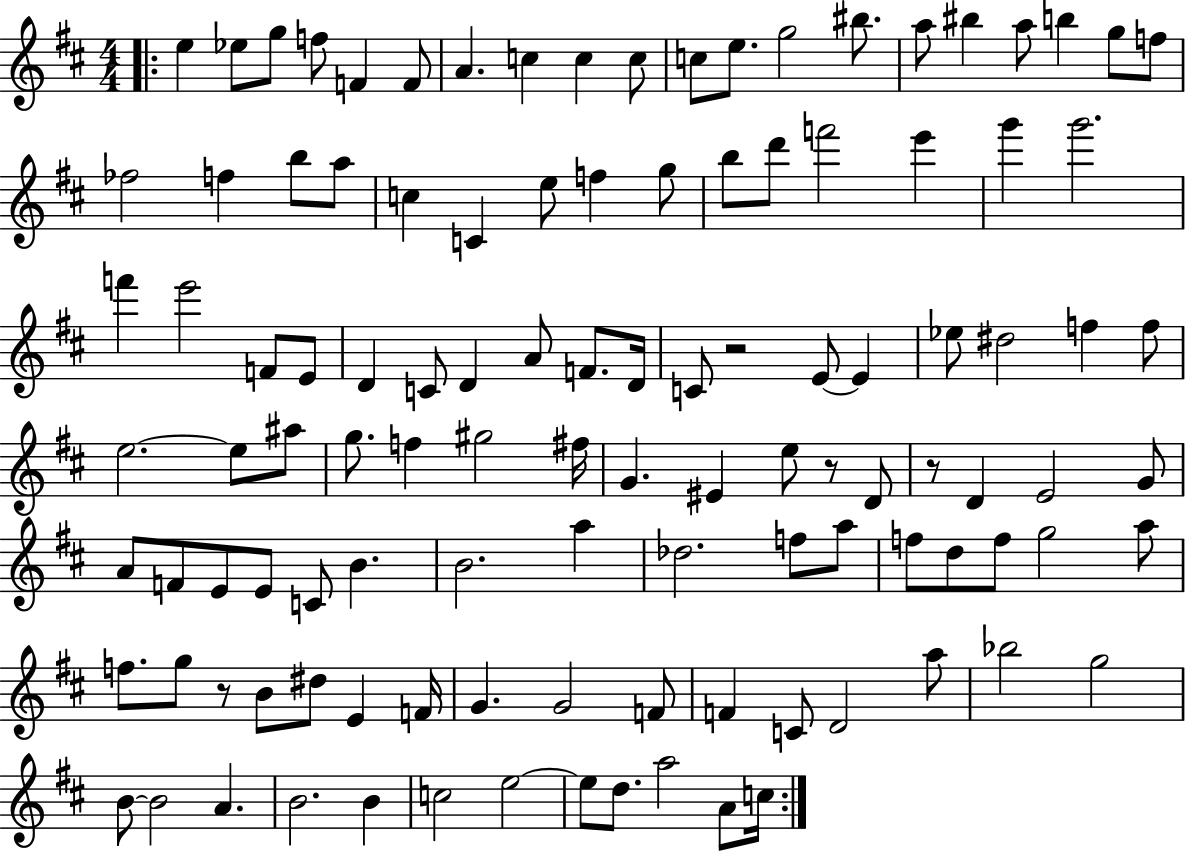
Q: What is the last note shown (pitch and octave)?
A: C5